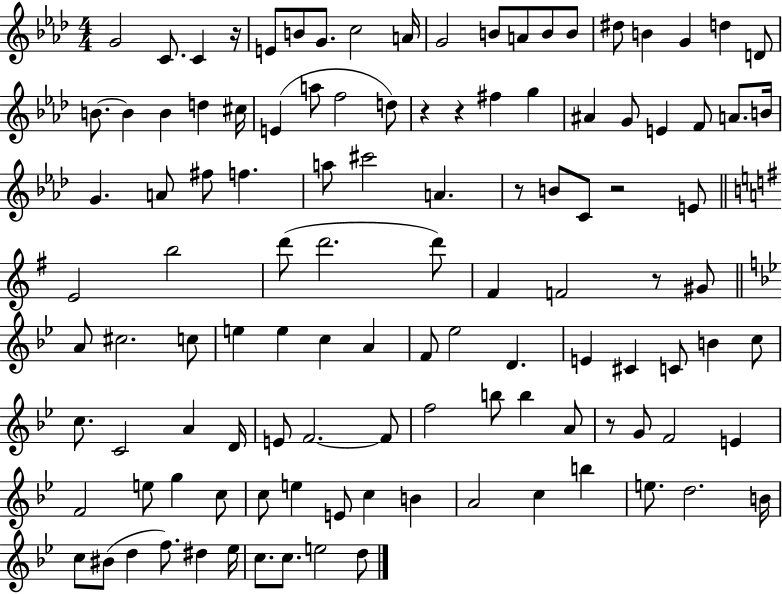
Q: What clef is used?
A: treble